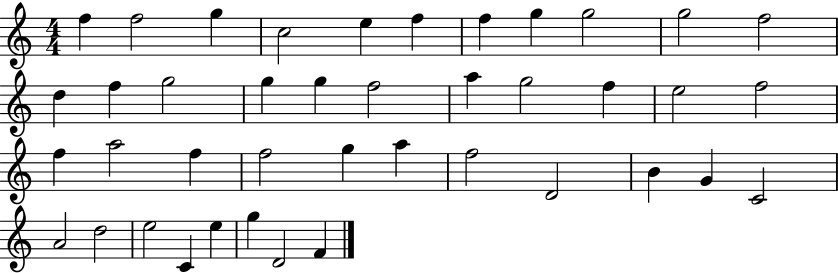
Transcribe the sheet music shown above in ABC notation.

X:1
T:
M:4/4
L:1/8
K:C
f2 f4 g2 | c4 e2 f2 | f2 g2 g4 | g4 f4 |
d2 f2 g4 | g2 g2 f4 | a2 g4 f2 | e4 f4 |
f2 a4 f2 | f4 g2 a2 | f4 D4 | B2 G2 C4 |
A4 d4 | e4 C2 e2 | g2 D4 F2 |]